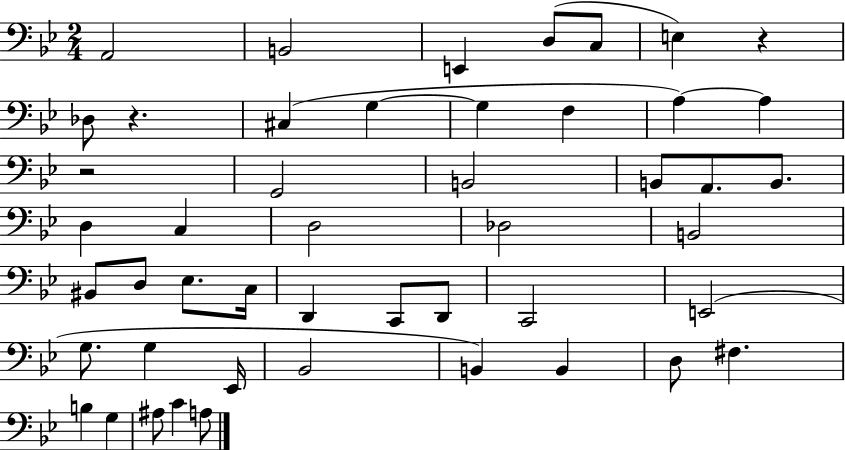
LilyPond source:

{
  \clef bass
  \numericTimeSignature
  \time 2/4
  \key bes \major
  a,2 | b,2 | e,4 d8( c8 | e4) r4 | \break des8 r4. | cis4( g4~ | g4 f4 | a4~) a4 | \break r2 | g,2 | b,2 | b,8 a,8. b,8. | \break d4 c4 | d2 | des2 | b,2 | \break bis,8 d8 ees8. c16 | d,4 c,8 d,8 | c,2 | e,2( | \break g8. g4 ees,16 | bes,2 | b,4) b,4 | d8 fis4. | \break b4 g4 | ais8 c'4 a8 | \bar "|."
}